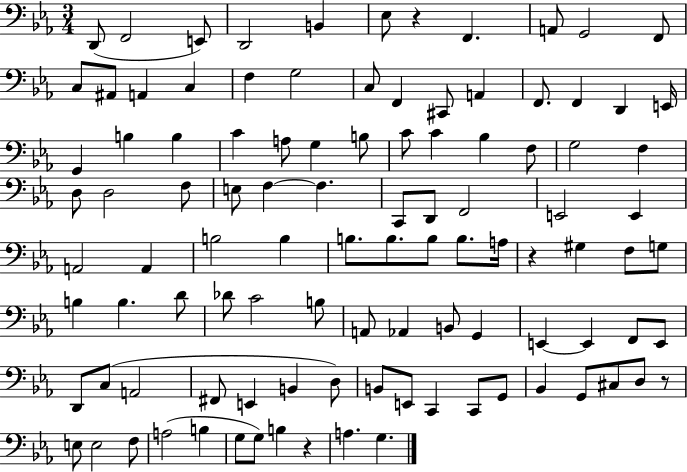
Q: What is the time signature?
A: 3/4